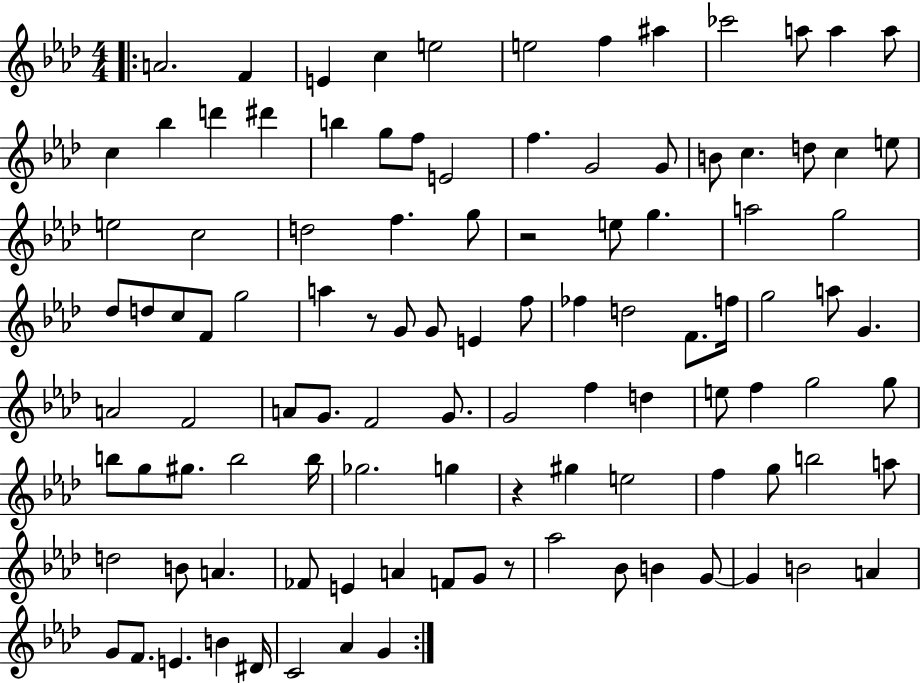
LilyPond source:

{
  \clef treble
  \numericTimeSignature
  \time 4/4
  \key aes \major
  \repeat volta 2 { \bar ".|:" a'2. f'4 | e'4 c''4 e''2 | e''2 f''4 ais''4 | ces'''2 a''8 a''4 a''8 | \break c''4 bes''4 d'''4 dis'''4 | b''4 g''8 f''8 e'2 | f''4. g'2 g'8 | b'8 c''4. d''8 c''4 e''8 | \break e''2 c''2 | d''2 f''4. g''8 | r2 e''8 g''4. | a''2 g''2 | \break des''8 d''8 c''8 f'8 g''2 | a''4 r8 g'8 g'8 e'4 f''8 | fes''4 d''2 f'8. f''16 | g''2 a''8 g'4. | \break a'2 f'2 | a'8 g'8. f'2 g'8. | g'2 f''4 d''4 | e''8 f''4 g''2 g''8 | \break b''8 g''8 gis''8. b''2 b''16 | ges''2. g''4 | r4 gis''4 e''2 | f''4 g''8 b''2 a''8 | \break d''2 b'8 a'4. | fes'8 e'4 a'4 f'8 g'8 r8 | aes''2 bes'8 b'4 g'8~ | g'4 b'2 a'4 | \break g'8 f'8. e'4. b'4 dis'16 | c'2 aes'4 g'4 | }
}